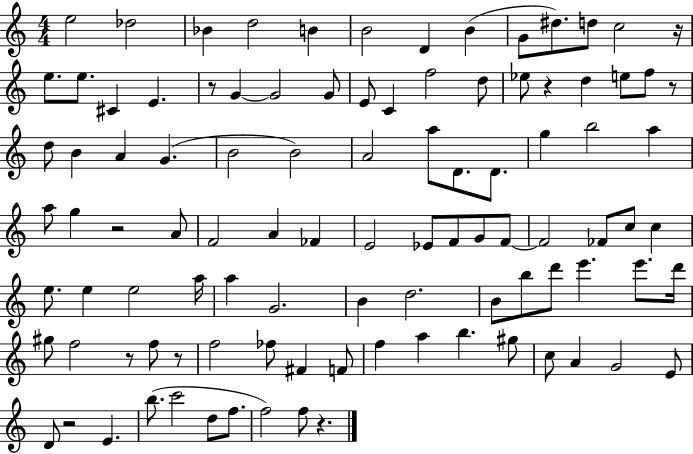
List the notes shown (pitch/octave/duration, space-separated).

E5/h Db5/h Bb4/q D5/h B4/q B4/h D4/q B4/q G4/e D#5/e. D5/e C5/h R/s E5/e. E5/e. C#4/q E4/q. R/e G4/q G4/h G4/e E4/e C4/q F5/h D5/e Eb5/e R/q D5/q E5/e F5/e R/e D5/e B4/q A4/q G4/q. B4/h B4/h A4/h A5/e D4/e. D4/e. G5/q B5/h A5/q A5/e G5/q R/h A4/e F4/h A4/q Fb4/q E4/h Eb4/e F4/e G4/e F4/e F4/h Fb4/e C5/e C5/q E5/e. E5/q E5/h A5/s A5/q G4/h. B4/q D5/h. B4/e B5/e D6/e E6/q. E6/e. D6/s G#5/e F5/h R/e F5/e R/e F5/h Fb5/e F#4/q F4/e F5/q A5/q B5/q. G#5/e C5/e A4/q G4/h E4/e D4/e R/h E4/q. B5/e. C6/h D5/e F5/e. F5/h F5/e R/q.